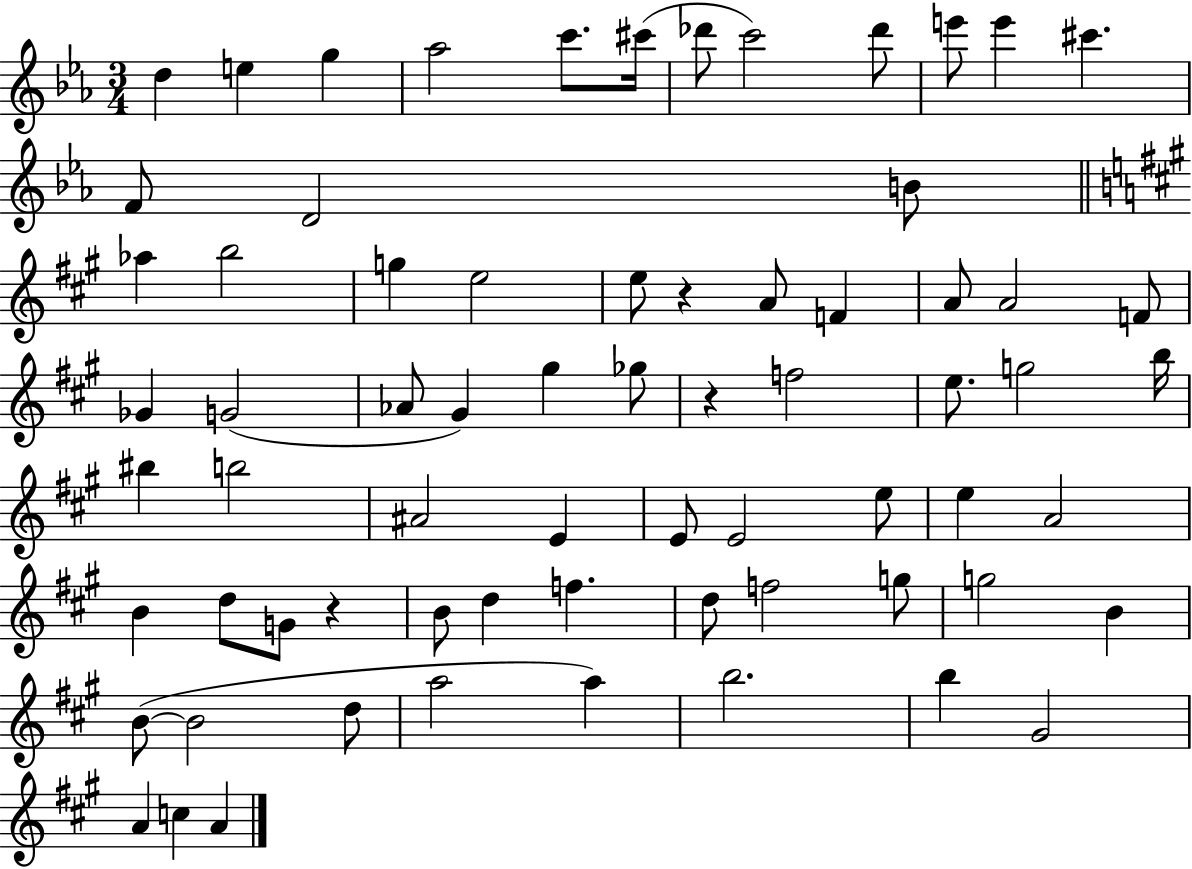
{
  \clef treble
  \numericTimeSignature
  \time 3/4
  \key ees \major
  d''4 e''4 g''4 | aes''2 c'''8. cis'''16( | des'''8 c'''2) des'''8 | e'''8 e'''4 cis'''4. | \break f'8 d'2 b'8 | \bar "||" \break \key a \major aes''4 b''2 | g''4 e''2 | e''8 r4 a'8 f'4 | a'8 a'2 f'8 | \break ges'4 g'2( | aes'8 gis'4) gis''4 ges''8 | r4 f''2 | e''8. g''2 b''16 | \break bis''4 b''2 | ais'2 e'4 | e'8 e'2 e''8 | e''4 a'2 | \break b'4 d''8 g'8 r4 | b'8 d''4 f''4. | d''8 f''2 g''8 | g''2 b'4 | \break b'8~( b'2 d''8 | a''2 a''4) | b''2. | b''4 gis'2 | \break a'4 c''4 a'4 | \bar "|."
}